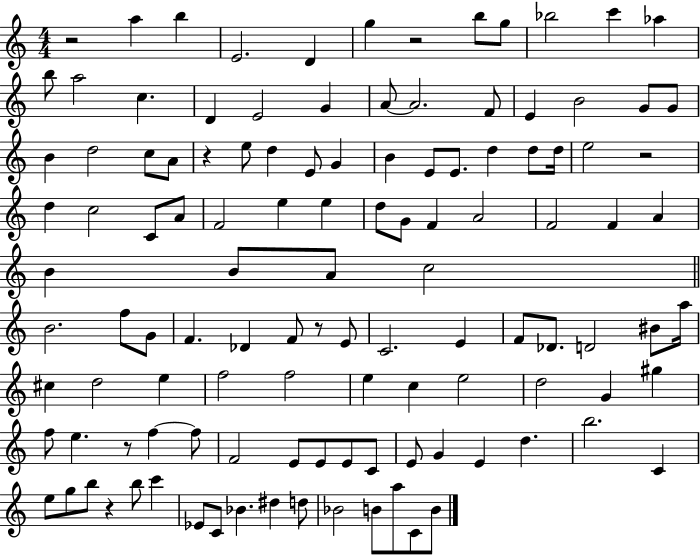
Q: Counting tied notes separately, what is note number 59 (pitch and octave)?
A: G4